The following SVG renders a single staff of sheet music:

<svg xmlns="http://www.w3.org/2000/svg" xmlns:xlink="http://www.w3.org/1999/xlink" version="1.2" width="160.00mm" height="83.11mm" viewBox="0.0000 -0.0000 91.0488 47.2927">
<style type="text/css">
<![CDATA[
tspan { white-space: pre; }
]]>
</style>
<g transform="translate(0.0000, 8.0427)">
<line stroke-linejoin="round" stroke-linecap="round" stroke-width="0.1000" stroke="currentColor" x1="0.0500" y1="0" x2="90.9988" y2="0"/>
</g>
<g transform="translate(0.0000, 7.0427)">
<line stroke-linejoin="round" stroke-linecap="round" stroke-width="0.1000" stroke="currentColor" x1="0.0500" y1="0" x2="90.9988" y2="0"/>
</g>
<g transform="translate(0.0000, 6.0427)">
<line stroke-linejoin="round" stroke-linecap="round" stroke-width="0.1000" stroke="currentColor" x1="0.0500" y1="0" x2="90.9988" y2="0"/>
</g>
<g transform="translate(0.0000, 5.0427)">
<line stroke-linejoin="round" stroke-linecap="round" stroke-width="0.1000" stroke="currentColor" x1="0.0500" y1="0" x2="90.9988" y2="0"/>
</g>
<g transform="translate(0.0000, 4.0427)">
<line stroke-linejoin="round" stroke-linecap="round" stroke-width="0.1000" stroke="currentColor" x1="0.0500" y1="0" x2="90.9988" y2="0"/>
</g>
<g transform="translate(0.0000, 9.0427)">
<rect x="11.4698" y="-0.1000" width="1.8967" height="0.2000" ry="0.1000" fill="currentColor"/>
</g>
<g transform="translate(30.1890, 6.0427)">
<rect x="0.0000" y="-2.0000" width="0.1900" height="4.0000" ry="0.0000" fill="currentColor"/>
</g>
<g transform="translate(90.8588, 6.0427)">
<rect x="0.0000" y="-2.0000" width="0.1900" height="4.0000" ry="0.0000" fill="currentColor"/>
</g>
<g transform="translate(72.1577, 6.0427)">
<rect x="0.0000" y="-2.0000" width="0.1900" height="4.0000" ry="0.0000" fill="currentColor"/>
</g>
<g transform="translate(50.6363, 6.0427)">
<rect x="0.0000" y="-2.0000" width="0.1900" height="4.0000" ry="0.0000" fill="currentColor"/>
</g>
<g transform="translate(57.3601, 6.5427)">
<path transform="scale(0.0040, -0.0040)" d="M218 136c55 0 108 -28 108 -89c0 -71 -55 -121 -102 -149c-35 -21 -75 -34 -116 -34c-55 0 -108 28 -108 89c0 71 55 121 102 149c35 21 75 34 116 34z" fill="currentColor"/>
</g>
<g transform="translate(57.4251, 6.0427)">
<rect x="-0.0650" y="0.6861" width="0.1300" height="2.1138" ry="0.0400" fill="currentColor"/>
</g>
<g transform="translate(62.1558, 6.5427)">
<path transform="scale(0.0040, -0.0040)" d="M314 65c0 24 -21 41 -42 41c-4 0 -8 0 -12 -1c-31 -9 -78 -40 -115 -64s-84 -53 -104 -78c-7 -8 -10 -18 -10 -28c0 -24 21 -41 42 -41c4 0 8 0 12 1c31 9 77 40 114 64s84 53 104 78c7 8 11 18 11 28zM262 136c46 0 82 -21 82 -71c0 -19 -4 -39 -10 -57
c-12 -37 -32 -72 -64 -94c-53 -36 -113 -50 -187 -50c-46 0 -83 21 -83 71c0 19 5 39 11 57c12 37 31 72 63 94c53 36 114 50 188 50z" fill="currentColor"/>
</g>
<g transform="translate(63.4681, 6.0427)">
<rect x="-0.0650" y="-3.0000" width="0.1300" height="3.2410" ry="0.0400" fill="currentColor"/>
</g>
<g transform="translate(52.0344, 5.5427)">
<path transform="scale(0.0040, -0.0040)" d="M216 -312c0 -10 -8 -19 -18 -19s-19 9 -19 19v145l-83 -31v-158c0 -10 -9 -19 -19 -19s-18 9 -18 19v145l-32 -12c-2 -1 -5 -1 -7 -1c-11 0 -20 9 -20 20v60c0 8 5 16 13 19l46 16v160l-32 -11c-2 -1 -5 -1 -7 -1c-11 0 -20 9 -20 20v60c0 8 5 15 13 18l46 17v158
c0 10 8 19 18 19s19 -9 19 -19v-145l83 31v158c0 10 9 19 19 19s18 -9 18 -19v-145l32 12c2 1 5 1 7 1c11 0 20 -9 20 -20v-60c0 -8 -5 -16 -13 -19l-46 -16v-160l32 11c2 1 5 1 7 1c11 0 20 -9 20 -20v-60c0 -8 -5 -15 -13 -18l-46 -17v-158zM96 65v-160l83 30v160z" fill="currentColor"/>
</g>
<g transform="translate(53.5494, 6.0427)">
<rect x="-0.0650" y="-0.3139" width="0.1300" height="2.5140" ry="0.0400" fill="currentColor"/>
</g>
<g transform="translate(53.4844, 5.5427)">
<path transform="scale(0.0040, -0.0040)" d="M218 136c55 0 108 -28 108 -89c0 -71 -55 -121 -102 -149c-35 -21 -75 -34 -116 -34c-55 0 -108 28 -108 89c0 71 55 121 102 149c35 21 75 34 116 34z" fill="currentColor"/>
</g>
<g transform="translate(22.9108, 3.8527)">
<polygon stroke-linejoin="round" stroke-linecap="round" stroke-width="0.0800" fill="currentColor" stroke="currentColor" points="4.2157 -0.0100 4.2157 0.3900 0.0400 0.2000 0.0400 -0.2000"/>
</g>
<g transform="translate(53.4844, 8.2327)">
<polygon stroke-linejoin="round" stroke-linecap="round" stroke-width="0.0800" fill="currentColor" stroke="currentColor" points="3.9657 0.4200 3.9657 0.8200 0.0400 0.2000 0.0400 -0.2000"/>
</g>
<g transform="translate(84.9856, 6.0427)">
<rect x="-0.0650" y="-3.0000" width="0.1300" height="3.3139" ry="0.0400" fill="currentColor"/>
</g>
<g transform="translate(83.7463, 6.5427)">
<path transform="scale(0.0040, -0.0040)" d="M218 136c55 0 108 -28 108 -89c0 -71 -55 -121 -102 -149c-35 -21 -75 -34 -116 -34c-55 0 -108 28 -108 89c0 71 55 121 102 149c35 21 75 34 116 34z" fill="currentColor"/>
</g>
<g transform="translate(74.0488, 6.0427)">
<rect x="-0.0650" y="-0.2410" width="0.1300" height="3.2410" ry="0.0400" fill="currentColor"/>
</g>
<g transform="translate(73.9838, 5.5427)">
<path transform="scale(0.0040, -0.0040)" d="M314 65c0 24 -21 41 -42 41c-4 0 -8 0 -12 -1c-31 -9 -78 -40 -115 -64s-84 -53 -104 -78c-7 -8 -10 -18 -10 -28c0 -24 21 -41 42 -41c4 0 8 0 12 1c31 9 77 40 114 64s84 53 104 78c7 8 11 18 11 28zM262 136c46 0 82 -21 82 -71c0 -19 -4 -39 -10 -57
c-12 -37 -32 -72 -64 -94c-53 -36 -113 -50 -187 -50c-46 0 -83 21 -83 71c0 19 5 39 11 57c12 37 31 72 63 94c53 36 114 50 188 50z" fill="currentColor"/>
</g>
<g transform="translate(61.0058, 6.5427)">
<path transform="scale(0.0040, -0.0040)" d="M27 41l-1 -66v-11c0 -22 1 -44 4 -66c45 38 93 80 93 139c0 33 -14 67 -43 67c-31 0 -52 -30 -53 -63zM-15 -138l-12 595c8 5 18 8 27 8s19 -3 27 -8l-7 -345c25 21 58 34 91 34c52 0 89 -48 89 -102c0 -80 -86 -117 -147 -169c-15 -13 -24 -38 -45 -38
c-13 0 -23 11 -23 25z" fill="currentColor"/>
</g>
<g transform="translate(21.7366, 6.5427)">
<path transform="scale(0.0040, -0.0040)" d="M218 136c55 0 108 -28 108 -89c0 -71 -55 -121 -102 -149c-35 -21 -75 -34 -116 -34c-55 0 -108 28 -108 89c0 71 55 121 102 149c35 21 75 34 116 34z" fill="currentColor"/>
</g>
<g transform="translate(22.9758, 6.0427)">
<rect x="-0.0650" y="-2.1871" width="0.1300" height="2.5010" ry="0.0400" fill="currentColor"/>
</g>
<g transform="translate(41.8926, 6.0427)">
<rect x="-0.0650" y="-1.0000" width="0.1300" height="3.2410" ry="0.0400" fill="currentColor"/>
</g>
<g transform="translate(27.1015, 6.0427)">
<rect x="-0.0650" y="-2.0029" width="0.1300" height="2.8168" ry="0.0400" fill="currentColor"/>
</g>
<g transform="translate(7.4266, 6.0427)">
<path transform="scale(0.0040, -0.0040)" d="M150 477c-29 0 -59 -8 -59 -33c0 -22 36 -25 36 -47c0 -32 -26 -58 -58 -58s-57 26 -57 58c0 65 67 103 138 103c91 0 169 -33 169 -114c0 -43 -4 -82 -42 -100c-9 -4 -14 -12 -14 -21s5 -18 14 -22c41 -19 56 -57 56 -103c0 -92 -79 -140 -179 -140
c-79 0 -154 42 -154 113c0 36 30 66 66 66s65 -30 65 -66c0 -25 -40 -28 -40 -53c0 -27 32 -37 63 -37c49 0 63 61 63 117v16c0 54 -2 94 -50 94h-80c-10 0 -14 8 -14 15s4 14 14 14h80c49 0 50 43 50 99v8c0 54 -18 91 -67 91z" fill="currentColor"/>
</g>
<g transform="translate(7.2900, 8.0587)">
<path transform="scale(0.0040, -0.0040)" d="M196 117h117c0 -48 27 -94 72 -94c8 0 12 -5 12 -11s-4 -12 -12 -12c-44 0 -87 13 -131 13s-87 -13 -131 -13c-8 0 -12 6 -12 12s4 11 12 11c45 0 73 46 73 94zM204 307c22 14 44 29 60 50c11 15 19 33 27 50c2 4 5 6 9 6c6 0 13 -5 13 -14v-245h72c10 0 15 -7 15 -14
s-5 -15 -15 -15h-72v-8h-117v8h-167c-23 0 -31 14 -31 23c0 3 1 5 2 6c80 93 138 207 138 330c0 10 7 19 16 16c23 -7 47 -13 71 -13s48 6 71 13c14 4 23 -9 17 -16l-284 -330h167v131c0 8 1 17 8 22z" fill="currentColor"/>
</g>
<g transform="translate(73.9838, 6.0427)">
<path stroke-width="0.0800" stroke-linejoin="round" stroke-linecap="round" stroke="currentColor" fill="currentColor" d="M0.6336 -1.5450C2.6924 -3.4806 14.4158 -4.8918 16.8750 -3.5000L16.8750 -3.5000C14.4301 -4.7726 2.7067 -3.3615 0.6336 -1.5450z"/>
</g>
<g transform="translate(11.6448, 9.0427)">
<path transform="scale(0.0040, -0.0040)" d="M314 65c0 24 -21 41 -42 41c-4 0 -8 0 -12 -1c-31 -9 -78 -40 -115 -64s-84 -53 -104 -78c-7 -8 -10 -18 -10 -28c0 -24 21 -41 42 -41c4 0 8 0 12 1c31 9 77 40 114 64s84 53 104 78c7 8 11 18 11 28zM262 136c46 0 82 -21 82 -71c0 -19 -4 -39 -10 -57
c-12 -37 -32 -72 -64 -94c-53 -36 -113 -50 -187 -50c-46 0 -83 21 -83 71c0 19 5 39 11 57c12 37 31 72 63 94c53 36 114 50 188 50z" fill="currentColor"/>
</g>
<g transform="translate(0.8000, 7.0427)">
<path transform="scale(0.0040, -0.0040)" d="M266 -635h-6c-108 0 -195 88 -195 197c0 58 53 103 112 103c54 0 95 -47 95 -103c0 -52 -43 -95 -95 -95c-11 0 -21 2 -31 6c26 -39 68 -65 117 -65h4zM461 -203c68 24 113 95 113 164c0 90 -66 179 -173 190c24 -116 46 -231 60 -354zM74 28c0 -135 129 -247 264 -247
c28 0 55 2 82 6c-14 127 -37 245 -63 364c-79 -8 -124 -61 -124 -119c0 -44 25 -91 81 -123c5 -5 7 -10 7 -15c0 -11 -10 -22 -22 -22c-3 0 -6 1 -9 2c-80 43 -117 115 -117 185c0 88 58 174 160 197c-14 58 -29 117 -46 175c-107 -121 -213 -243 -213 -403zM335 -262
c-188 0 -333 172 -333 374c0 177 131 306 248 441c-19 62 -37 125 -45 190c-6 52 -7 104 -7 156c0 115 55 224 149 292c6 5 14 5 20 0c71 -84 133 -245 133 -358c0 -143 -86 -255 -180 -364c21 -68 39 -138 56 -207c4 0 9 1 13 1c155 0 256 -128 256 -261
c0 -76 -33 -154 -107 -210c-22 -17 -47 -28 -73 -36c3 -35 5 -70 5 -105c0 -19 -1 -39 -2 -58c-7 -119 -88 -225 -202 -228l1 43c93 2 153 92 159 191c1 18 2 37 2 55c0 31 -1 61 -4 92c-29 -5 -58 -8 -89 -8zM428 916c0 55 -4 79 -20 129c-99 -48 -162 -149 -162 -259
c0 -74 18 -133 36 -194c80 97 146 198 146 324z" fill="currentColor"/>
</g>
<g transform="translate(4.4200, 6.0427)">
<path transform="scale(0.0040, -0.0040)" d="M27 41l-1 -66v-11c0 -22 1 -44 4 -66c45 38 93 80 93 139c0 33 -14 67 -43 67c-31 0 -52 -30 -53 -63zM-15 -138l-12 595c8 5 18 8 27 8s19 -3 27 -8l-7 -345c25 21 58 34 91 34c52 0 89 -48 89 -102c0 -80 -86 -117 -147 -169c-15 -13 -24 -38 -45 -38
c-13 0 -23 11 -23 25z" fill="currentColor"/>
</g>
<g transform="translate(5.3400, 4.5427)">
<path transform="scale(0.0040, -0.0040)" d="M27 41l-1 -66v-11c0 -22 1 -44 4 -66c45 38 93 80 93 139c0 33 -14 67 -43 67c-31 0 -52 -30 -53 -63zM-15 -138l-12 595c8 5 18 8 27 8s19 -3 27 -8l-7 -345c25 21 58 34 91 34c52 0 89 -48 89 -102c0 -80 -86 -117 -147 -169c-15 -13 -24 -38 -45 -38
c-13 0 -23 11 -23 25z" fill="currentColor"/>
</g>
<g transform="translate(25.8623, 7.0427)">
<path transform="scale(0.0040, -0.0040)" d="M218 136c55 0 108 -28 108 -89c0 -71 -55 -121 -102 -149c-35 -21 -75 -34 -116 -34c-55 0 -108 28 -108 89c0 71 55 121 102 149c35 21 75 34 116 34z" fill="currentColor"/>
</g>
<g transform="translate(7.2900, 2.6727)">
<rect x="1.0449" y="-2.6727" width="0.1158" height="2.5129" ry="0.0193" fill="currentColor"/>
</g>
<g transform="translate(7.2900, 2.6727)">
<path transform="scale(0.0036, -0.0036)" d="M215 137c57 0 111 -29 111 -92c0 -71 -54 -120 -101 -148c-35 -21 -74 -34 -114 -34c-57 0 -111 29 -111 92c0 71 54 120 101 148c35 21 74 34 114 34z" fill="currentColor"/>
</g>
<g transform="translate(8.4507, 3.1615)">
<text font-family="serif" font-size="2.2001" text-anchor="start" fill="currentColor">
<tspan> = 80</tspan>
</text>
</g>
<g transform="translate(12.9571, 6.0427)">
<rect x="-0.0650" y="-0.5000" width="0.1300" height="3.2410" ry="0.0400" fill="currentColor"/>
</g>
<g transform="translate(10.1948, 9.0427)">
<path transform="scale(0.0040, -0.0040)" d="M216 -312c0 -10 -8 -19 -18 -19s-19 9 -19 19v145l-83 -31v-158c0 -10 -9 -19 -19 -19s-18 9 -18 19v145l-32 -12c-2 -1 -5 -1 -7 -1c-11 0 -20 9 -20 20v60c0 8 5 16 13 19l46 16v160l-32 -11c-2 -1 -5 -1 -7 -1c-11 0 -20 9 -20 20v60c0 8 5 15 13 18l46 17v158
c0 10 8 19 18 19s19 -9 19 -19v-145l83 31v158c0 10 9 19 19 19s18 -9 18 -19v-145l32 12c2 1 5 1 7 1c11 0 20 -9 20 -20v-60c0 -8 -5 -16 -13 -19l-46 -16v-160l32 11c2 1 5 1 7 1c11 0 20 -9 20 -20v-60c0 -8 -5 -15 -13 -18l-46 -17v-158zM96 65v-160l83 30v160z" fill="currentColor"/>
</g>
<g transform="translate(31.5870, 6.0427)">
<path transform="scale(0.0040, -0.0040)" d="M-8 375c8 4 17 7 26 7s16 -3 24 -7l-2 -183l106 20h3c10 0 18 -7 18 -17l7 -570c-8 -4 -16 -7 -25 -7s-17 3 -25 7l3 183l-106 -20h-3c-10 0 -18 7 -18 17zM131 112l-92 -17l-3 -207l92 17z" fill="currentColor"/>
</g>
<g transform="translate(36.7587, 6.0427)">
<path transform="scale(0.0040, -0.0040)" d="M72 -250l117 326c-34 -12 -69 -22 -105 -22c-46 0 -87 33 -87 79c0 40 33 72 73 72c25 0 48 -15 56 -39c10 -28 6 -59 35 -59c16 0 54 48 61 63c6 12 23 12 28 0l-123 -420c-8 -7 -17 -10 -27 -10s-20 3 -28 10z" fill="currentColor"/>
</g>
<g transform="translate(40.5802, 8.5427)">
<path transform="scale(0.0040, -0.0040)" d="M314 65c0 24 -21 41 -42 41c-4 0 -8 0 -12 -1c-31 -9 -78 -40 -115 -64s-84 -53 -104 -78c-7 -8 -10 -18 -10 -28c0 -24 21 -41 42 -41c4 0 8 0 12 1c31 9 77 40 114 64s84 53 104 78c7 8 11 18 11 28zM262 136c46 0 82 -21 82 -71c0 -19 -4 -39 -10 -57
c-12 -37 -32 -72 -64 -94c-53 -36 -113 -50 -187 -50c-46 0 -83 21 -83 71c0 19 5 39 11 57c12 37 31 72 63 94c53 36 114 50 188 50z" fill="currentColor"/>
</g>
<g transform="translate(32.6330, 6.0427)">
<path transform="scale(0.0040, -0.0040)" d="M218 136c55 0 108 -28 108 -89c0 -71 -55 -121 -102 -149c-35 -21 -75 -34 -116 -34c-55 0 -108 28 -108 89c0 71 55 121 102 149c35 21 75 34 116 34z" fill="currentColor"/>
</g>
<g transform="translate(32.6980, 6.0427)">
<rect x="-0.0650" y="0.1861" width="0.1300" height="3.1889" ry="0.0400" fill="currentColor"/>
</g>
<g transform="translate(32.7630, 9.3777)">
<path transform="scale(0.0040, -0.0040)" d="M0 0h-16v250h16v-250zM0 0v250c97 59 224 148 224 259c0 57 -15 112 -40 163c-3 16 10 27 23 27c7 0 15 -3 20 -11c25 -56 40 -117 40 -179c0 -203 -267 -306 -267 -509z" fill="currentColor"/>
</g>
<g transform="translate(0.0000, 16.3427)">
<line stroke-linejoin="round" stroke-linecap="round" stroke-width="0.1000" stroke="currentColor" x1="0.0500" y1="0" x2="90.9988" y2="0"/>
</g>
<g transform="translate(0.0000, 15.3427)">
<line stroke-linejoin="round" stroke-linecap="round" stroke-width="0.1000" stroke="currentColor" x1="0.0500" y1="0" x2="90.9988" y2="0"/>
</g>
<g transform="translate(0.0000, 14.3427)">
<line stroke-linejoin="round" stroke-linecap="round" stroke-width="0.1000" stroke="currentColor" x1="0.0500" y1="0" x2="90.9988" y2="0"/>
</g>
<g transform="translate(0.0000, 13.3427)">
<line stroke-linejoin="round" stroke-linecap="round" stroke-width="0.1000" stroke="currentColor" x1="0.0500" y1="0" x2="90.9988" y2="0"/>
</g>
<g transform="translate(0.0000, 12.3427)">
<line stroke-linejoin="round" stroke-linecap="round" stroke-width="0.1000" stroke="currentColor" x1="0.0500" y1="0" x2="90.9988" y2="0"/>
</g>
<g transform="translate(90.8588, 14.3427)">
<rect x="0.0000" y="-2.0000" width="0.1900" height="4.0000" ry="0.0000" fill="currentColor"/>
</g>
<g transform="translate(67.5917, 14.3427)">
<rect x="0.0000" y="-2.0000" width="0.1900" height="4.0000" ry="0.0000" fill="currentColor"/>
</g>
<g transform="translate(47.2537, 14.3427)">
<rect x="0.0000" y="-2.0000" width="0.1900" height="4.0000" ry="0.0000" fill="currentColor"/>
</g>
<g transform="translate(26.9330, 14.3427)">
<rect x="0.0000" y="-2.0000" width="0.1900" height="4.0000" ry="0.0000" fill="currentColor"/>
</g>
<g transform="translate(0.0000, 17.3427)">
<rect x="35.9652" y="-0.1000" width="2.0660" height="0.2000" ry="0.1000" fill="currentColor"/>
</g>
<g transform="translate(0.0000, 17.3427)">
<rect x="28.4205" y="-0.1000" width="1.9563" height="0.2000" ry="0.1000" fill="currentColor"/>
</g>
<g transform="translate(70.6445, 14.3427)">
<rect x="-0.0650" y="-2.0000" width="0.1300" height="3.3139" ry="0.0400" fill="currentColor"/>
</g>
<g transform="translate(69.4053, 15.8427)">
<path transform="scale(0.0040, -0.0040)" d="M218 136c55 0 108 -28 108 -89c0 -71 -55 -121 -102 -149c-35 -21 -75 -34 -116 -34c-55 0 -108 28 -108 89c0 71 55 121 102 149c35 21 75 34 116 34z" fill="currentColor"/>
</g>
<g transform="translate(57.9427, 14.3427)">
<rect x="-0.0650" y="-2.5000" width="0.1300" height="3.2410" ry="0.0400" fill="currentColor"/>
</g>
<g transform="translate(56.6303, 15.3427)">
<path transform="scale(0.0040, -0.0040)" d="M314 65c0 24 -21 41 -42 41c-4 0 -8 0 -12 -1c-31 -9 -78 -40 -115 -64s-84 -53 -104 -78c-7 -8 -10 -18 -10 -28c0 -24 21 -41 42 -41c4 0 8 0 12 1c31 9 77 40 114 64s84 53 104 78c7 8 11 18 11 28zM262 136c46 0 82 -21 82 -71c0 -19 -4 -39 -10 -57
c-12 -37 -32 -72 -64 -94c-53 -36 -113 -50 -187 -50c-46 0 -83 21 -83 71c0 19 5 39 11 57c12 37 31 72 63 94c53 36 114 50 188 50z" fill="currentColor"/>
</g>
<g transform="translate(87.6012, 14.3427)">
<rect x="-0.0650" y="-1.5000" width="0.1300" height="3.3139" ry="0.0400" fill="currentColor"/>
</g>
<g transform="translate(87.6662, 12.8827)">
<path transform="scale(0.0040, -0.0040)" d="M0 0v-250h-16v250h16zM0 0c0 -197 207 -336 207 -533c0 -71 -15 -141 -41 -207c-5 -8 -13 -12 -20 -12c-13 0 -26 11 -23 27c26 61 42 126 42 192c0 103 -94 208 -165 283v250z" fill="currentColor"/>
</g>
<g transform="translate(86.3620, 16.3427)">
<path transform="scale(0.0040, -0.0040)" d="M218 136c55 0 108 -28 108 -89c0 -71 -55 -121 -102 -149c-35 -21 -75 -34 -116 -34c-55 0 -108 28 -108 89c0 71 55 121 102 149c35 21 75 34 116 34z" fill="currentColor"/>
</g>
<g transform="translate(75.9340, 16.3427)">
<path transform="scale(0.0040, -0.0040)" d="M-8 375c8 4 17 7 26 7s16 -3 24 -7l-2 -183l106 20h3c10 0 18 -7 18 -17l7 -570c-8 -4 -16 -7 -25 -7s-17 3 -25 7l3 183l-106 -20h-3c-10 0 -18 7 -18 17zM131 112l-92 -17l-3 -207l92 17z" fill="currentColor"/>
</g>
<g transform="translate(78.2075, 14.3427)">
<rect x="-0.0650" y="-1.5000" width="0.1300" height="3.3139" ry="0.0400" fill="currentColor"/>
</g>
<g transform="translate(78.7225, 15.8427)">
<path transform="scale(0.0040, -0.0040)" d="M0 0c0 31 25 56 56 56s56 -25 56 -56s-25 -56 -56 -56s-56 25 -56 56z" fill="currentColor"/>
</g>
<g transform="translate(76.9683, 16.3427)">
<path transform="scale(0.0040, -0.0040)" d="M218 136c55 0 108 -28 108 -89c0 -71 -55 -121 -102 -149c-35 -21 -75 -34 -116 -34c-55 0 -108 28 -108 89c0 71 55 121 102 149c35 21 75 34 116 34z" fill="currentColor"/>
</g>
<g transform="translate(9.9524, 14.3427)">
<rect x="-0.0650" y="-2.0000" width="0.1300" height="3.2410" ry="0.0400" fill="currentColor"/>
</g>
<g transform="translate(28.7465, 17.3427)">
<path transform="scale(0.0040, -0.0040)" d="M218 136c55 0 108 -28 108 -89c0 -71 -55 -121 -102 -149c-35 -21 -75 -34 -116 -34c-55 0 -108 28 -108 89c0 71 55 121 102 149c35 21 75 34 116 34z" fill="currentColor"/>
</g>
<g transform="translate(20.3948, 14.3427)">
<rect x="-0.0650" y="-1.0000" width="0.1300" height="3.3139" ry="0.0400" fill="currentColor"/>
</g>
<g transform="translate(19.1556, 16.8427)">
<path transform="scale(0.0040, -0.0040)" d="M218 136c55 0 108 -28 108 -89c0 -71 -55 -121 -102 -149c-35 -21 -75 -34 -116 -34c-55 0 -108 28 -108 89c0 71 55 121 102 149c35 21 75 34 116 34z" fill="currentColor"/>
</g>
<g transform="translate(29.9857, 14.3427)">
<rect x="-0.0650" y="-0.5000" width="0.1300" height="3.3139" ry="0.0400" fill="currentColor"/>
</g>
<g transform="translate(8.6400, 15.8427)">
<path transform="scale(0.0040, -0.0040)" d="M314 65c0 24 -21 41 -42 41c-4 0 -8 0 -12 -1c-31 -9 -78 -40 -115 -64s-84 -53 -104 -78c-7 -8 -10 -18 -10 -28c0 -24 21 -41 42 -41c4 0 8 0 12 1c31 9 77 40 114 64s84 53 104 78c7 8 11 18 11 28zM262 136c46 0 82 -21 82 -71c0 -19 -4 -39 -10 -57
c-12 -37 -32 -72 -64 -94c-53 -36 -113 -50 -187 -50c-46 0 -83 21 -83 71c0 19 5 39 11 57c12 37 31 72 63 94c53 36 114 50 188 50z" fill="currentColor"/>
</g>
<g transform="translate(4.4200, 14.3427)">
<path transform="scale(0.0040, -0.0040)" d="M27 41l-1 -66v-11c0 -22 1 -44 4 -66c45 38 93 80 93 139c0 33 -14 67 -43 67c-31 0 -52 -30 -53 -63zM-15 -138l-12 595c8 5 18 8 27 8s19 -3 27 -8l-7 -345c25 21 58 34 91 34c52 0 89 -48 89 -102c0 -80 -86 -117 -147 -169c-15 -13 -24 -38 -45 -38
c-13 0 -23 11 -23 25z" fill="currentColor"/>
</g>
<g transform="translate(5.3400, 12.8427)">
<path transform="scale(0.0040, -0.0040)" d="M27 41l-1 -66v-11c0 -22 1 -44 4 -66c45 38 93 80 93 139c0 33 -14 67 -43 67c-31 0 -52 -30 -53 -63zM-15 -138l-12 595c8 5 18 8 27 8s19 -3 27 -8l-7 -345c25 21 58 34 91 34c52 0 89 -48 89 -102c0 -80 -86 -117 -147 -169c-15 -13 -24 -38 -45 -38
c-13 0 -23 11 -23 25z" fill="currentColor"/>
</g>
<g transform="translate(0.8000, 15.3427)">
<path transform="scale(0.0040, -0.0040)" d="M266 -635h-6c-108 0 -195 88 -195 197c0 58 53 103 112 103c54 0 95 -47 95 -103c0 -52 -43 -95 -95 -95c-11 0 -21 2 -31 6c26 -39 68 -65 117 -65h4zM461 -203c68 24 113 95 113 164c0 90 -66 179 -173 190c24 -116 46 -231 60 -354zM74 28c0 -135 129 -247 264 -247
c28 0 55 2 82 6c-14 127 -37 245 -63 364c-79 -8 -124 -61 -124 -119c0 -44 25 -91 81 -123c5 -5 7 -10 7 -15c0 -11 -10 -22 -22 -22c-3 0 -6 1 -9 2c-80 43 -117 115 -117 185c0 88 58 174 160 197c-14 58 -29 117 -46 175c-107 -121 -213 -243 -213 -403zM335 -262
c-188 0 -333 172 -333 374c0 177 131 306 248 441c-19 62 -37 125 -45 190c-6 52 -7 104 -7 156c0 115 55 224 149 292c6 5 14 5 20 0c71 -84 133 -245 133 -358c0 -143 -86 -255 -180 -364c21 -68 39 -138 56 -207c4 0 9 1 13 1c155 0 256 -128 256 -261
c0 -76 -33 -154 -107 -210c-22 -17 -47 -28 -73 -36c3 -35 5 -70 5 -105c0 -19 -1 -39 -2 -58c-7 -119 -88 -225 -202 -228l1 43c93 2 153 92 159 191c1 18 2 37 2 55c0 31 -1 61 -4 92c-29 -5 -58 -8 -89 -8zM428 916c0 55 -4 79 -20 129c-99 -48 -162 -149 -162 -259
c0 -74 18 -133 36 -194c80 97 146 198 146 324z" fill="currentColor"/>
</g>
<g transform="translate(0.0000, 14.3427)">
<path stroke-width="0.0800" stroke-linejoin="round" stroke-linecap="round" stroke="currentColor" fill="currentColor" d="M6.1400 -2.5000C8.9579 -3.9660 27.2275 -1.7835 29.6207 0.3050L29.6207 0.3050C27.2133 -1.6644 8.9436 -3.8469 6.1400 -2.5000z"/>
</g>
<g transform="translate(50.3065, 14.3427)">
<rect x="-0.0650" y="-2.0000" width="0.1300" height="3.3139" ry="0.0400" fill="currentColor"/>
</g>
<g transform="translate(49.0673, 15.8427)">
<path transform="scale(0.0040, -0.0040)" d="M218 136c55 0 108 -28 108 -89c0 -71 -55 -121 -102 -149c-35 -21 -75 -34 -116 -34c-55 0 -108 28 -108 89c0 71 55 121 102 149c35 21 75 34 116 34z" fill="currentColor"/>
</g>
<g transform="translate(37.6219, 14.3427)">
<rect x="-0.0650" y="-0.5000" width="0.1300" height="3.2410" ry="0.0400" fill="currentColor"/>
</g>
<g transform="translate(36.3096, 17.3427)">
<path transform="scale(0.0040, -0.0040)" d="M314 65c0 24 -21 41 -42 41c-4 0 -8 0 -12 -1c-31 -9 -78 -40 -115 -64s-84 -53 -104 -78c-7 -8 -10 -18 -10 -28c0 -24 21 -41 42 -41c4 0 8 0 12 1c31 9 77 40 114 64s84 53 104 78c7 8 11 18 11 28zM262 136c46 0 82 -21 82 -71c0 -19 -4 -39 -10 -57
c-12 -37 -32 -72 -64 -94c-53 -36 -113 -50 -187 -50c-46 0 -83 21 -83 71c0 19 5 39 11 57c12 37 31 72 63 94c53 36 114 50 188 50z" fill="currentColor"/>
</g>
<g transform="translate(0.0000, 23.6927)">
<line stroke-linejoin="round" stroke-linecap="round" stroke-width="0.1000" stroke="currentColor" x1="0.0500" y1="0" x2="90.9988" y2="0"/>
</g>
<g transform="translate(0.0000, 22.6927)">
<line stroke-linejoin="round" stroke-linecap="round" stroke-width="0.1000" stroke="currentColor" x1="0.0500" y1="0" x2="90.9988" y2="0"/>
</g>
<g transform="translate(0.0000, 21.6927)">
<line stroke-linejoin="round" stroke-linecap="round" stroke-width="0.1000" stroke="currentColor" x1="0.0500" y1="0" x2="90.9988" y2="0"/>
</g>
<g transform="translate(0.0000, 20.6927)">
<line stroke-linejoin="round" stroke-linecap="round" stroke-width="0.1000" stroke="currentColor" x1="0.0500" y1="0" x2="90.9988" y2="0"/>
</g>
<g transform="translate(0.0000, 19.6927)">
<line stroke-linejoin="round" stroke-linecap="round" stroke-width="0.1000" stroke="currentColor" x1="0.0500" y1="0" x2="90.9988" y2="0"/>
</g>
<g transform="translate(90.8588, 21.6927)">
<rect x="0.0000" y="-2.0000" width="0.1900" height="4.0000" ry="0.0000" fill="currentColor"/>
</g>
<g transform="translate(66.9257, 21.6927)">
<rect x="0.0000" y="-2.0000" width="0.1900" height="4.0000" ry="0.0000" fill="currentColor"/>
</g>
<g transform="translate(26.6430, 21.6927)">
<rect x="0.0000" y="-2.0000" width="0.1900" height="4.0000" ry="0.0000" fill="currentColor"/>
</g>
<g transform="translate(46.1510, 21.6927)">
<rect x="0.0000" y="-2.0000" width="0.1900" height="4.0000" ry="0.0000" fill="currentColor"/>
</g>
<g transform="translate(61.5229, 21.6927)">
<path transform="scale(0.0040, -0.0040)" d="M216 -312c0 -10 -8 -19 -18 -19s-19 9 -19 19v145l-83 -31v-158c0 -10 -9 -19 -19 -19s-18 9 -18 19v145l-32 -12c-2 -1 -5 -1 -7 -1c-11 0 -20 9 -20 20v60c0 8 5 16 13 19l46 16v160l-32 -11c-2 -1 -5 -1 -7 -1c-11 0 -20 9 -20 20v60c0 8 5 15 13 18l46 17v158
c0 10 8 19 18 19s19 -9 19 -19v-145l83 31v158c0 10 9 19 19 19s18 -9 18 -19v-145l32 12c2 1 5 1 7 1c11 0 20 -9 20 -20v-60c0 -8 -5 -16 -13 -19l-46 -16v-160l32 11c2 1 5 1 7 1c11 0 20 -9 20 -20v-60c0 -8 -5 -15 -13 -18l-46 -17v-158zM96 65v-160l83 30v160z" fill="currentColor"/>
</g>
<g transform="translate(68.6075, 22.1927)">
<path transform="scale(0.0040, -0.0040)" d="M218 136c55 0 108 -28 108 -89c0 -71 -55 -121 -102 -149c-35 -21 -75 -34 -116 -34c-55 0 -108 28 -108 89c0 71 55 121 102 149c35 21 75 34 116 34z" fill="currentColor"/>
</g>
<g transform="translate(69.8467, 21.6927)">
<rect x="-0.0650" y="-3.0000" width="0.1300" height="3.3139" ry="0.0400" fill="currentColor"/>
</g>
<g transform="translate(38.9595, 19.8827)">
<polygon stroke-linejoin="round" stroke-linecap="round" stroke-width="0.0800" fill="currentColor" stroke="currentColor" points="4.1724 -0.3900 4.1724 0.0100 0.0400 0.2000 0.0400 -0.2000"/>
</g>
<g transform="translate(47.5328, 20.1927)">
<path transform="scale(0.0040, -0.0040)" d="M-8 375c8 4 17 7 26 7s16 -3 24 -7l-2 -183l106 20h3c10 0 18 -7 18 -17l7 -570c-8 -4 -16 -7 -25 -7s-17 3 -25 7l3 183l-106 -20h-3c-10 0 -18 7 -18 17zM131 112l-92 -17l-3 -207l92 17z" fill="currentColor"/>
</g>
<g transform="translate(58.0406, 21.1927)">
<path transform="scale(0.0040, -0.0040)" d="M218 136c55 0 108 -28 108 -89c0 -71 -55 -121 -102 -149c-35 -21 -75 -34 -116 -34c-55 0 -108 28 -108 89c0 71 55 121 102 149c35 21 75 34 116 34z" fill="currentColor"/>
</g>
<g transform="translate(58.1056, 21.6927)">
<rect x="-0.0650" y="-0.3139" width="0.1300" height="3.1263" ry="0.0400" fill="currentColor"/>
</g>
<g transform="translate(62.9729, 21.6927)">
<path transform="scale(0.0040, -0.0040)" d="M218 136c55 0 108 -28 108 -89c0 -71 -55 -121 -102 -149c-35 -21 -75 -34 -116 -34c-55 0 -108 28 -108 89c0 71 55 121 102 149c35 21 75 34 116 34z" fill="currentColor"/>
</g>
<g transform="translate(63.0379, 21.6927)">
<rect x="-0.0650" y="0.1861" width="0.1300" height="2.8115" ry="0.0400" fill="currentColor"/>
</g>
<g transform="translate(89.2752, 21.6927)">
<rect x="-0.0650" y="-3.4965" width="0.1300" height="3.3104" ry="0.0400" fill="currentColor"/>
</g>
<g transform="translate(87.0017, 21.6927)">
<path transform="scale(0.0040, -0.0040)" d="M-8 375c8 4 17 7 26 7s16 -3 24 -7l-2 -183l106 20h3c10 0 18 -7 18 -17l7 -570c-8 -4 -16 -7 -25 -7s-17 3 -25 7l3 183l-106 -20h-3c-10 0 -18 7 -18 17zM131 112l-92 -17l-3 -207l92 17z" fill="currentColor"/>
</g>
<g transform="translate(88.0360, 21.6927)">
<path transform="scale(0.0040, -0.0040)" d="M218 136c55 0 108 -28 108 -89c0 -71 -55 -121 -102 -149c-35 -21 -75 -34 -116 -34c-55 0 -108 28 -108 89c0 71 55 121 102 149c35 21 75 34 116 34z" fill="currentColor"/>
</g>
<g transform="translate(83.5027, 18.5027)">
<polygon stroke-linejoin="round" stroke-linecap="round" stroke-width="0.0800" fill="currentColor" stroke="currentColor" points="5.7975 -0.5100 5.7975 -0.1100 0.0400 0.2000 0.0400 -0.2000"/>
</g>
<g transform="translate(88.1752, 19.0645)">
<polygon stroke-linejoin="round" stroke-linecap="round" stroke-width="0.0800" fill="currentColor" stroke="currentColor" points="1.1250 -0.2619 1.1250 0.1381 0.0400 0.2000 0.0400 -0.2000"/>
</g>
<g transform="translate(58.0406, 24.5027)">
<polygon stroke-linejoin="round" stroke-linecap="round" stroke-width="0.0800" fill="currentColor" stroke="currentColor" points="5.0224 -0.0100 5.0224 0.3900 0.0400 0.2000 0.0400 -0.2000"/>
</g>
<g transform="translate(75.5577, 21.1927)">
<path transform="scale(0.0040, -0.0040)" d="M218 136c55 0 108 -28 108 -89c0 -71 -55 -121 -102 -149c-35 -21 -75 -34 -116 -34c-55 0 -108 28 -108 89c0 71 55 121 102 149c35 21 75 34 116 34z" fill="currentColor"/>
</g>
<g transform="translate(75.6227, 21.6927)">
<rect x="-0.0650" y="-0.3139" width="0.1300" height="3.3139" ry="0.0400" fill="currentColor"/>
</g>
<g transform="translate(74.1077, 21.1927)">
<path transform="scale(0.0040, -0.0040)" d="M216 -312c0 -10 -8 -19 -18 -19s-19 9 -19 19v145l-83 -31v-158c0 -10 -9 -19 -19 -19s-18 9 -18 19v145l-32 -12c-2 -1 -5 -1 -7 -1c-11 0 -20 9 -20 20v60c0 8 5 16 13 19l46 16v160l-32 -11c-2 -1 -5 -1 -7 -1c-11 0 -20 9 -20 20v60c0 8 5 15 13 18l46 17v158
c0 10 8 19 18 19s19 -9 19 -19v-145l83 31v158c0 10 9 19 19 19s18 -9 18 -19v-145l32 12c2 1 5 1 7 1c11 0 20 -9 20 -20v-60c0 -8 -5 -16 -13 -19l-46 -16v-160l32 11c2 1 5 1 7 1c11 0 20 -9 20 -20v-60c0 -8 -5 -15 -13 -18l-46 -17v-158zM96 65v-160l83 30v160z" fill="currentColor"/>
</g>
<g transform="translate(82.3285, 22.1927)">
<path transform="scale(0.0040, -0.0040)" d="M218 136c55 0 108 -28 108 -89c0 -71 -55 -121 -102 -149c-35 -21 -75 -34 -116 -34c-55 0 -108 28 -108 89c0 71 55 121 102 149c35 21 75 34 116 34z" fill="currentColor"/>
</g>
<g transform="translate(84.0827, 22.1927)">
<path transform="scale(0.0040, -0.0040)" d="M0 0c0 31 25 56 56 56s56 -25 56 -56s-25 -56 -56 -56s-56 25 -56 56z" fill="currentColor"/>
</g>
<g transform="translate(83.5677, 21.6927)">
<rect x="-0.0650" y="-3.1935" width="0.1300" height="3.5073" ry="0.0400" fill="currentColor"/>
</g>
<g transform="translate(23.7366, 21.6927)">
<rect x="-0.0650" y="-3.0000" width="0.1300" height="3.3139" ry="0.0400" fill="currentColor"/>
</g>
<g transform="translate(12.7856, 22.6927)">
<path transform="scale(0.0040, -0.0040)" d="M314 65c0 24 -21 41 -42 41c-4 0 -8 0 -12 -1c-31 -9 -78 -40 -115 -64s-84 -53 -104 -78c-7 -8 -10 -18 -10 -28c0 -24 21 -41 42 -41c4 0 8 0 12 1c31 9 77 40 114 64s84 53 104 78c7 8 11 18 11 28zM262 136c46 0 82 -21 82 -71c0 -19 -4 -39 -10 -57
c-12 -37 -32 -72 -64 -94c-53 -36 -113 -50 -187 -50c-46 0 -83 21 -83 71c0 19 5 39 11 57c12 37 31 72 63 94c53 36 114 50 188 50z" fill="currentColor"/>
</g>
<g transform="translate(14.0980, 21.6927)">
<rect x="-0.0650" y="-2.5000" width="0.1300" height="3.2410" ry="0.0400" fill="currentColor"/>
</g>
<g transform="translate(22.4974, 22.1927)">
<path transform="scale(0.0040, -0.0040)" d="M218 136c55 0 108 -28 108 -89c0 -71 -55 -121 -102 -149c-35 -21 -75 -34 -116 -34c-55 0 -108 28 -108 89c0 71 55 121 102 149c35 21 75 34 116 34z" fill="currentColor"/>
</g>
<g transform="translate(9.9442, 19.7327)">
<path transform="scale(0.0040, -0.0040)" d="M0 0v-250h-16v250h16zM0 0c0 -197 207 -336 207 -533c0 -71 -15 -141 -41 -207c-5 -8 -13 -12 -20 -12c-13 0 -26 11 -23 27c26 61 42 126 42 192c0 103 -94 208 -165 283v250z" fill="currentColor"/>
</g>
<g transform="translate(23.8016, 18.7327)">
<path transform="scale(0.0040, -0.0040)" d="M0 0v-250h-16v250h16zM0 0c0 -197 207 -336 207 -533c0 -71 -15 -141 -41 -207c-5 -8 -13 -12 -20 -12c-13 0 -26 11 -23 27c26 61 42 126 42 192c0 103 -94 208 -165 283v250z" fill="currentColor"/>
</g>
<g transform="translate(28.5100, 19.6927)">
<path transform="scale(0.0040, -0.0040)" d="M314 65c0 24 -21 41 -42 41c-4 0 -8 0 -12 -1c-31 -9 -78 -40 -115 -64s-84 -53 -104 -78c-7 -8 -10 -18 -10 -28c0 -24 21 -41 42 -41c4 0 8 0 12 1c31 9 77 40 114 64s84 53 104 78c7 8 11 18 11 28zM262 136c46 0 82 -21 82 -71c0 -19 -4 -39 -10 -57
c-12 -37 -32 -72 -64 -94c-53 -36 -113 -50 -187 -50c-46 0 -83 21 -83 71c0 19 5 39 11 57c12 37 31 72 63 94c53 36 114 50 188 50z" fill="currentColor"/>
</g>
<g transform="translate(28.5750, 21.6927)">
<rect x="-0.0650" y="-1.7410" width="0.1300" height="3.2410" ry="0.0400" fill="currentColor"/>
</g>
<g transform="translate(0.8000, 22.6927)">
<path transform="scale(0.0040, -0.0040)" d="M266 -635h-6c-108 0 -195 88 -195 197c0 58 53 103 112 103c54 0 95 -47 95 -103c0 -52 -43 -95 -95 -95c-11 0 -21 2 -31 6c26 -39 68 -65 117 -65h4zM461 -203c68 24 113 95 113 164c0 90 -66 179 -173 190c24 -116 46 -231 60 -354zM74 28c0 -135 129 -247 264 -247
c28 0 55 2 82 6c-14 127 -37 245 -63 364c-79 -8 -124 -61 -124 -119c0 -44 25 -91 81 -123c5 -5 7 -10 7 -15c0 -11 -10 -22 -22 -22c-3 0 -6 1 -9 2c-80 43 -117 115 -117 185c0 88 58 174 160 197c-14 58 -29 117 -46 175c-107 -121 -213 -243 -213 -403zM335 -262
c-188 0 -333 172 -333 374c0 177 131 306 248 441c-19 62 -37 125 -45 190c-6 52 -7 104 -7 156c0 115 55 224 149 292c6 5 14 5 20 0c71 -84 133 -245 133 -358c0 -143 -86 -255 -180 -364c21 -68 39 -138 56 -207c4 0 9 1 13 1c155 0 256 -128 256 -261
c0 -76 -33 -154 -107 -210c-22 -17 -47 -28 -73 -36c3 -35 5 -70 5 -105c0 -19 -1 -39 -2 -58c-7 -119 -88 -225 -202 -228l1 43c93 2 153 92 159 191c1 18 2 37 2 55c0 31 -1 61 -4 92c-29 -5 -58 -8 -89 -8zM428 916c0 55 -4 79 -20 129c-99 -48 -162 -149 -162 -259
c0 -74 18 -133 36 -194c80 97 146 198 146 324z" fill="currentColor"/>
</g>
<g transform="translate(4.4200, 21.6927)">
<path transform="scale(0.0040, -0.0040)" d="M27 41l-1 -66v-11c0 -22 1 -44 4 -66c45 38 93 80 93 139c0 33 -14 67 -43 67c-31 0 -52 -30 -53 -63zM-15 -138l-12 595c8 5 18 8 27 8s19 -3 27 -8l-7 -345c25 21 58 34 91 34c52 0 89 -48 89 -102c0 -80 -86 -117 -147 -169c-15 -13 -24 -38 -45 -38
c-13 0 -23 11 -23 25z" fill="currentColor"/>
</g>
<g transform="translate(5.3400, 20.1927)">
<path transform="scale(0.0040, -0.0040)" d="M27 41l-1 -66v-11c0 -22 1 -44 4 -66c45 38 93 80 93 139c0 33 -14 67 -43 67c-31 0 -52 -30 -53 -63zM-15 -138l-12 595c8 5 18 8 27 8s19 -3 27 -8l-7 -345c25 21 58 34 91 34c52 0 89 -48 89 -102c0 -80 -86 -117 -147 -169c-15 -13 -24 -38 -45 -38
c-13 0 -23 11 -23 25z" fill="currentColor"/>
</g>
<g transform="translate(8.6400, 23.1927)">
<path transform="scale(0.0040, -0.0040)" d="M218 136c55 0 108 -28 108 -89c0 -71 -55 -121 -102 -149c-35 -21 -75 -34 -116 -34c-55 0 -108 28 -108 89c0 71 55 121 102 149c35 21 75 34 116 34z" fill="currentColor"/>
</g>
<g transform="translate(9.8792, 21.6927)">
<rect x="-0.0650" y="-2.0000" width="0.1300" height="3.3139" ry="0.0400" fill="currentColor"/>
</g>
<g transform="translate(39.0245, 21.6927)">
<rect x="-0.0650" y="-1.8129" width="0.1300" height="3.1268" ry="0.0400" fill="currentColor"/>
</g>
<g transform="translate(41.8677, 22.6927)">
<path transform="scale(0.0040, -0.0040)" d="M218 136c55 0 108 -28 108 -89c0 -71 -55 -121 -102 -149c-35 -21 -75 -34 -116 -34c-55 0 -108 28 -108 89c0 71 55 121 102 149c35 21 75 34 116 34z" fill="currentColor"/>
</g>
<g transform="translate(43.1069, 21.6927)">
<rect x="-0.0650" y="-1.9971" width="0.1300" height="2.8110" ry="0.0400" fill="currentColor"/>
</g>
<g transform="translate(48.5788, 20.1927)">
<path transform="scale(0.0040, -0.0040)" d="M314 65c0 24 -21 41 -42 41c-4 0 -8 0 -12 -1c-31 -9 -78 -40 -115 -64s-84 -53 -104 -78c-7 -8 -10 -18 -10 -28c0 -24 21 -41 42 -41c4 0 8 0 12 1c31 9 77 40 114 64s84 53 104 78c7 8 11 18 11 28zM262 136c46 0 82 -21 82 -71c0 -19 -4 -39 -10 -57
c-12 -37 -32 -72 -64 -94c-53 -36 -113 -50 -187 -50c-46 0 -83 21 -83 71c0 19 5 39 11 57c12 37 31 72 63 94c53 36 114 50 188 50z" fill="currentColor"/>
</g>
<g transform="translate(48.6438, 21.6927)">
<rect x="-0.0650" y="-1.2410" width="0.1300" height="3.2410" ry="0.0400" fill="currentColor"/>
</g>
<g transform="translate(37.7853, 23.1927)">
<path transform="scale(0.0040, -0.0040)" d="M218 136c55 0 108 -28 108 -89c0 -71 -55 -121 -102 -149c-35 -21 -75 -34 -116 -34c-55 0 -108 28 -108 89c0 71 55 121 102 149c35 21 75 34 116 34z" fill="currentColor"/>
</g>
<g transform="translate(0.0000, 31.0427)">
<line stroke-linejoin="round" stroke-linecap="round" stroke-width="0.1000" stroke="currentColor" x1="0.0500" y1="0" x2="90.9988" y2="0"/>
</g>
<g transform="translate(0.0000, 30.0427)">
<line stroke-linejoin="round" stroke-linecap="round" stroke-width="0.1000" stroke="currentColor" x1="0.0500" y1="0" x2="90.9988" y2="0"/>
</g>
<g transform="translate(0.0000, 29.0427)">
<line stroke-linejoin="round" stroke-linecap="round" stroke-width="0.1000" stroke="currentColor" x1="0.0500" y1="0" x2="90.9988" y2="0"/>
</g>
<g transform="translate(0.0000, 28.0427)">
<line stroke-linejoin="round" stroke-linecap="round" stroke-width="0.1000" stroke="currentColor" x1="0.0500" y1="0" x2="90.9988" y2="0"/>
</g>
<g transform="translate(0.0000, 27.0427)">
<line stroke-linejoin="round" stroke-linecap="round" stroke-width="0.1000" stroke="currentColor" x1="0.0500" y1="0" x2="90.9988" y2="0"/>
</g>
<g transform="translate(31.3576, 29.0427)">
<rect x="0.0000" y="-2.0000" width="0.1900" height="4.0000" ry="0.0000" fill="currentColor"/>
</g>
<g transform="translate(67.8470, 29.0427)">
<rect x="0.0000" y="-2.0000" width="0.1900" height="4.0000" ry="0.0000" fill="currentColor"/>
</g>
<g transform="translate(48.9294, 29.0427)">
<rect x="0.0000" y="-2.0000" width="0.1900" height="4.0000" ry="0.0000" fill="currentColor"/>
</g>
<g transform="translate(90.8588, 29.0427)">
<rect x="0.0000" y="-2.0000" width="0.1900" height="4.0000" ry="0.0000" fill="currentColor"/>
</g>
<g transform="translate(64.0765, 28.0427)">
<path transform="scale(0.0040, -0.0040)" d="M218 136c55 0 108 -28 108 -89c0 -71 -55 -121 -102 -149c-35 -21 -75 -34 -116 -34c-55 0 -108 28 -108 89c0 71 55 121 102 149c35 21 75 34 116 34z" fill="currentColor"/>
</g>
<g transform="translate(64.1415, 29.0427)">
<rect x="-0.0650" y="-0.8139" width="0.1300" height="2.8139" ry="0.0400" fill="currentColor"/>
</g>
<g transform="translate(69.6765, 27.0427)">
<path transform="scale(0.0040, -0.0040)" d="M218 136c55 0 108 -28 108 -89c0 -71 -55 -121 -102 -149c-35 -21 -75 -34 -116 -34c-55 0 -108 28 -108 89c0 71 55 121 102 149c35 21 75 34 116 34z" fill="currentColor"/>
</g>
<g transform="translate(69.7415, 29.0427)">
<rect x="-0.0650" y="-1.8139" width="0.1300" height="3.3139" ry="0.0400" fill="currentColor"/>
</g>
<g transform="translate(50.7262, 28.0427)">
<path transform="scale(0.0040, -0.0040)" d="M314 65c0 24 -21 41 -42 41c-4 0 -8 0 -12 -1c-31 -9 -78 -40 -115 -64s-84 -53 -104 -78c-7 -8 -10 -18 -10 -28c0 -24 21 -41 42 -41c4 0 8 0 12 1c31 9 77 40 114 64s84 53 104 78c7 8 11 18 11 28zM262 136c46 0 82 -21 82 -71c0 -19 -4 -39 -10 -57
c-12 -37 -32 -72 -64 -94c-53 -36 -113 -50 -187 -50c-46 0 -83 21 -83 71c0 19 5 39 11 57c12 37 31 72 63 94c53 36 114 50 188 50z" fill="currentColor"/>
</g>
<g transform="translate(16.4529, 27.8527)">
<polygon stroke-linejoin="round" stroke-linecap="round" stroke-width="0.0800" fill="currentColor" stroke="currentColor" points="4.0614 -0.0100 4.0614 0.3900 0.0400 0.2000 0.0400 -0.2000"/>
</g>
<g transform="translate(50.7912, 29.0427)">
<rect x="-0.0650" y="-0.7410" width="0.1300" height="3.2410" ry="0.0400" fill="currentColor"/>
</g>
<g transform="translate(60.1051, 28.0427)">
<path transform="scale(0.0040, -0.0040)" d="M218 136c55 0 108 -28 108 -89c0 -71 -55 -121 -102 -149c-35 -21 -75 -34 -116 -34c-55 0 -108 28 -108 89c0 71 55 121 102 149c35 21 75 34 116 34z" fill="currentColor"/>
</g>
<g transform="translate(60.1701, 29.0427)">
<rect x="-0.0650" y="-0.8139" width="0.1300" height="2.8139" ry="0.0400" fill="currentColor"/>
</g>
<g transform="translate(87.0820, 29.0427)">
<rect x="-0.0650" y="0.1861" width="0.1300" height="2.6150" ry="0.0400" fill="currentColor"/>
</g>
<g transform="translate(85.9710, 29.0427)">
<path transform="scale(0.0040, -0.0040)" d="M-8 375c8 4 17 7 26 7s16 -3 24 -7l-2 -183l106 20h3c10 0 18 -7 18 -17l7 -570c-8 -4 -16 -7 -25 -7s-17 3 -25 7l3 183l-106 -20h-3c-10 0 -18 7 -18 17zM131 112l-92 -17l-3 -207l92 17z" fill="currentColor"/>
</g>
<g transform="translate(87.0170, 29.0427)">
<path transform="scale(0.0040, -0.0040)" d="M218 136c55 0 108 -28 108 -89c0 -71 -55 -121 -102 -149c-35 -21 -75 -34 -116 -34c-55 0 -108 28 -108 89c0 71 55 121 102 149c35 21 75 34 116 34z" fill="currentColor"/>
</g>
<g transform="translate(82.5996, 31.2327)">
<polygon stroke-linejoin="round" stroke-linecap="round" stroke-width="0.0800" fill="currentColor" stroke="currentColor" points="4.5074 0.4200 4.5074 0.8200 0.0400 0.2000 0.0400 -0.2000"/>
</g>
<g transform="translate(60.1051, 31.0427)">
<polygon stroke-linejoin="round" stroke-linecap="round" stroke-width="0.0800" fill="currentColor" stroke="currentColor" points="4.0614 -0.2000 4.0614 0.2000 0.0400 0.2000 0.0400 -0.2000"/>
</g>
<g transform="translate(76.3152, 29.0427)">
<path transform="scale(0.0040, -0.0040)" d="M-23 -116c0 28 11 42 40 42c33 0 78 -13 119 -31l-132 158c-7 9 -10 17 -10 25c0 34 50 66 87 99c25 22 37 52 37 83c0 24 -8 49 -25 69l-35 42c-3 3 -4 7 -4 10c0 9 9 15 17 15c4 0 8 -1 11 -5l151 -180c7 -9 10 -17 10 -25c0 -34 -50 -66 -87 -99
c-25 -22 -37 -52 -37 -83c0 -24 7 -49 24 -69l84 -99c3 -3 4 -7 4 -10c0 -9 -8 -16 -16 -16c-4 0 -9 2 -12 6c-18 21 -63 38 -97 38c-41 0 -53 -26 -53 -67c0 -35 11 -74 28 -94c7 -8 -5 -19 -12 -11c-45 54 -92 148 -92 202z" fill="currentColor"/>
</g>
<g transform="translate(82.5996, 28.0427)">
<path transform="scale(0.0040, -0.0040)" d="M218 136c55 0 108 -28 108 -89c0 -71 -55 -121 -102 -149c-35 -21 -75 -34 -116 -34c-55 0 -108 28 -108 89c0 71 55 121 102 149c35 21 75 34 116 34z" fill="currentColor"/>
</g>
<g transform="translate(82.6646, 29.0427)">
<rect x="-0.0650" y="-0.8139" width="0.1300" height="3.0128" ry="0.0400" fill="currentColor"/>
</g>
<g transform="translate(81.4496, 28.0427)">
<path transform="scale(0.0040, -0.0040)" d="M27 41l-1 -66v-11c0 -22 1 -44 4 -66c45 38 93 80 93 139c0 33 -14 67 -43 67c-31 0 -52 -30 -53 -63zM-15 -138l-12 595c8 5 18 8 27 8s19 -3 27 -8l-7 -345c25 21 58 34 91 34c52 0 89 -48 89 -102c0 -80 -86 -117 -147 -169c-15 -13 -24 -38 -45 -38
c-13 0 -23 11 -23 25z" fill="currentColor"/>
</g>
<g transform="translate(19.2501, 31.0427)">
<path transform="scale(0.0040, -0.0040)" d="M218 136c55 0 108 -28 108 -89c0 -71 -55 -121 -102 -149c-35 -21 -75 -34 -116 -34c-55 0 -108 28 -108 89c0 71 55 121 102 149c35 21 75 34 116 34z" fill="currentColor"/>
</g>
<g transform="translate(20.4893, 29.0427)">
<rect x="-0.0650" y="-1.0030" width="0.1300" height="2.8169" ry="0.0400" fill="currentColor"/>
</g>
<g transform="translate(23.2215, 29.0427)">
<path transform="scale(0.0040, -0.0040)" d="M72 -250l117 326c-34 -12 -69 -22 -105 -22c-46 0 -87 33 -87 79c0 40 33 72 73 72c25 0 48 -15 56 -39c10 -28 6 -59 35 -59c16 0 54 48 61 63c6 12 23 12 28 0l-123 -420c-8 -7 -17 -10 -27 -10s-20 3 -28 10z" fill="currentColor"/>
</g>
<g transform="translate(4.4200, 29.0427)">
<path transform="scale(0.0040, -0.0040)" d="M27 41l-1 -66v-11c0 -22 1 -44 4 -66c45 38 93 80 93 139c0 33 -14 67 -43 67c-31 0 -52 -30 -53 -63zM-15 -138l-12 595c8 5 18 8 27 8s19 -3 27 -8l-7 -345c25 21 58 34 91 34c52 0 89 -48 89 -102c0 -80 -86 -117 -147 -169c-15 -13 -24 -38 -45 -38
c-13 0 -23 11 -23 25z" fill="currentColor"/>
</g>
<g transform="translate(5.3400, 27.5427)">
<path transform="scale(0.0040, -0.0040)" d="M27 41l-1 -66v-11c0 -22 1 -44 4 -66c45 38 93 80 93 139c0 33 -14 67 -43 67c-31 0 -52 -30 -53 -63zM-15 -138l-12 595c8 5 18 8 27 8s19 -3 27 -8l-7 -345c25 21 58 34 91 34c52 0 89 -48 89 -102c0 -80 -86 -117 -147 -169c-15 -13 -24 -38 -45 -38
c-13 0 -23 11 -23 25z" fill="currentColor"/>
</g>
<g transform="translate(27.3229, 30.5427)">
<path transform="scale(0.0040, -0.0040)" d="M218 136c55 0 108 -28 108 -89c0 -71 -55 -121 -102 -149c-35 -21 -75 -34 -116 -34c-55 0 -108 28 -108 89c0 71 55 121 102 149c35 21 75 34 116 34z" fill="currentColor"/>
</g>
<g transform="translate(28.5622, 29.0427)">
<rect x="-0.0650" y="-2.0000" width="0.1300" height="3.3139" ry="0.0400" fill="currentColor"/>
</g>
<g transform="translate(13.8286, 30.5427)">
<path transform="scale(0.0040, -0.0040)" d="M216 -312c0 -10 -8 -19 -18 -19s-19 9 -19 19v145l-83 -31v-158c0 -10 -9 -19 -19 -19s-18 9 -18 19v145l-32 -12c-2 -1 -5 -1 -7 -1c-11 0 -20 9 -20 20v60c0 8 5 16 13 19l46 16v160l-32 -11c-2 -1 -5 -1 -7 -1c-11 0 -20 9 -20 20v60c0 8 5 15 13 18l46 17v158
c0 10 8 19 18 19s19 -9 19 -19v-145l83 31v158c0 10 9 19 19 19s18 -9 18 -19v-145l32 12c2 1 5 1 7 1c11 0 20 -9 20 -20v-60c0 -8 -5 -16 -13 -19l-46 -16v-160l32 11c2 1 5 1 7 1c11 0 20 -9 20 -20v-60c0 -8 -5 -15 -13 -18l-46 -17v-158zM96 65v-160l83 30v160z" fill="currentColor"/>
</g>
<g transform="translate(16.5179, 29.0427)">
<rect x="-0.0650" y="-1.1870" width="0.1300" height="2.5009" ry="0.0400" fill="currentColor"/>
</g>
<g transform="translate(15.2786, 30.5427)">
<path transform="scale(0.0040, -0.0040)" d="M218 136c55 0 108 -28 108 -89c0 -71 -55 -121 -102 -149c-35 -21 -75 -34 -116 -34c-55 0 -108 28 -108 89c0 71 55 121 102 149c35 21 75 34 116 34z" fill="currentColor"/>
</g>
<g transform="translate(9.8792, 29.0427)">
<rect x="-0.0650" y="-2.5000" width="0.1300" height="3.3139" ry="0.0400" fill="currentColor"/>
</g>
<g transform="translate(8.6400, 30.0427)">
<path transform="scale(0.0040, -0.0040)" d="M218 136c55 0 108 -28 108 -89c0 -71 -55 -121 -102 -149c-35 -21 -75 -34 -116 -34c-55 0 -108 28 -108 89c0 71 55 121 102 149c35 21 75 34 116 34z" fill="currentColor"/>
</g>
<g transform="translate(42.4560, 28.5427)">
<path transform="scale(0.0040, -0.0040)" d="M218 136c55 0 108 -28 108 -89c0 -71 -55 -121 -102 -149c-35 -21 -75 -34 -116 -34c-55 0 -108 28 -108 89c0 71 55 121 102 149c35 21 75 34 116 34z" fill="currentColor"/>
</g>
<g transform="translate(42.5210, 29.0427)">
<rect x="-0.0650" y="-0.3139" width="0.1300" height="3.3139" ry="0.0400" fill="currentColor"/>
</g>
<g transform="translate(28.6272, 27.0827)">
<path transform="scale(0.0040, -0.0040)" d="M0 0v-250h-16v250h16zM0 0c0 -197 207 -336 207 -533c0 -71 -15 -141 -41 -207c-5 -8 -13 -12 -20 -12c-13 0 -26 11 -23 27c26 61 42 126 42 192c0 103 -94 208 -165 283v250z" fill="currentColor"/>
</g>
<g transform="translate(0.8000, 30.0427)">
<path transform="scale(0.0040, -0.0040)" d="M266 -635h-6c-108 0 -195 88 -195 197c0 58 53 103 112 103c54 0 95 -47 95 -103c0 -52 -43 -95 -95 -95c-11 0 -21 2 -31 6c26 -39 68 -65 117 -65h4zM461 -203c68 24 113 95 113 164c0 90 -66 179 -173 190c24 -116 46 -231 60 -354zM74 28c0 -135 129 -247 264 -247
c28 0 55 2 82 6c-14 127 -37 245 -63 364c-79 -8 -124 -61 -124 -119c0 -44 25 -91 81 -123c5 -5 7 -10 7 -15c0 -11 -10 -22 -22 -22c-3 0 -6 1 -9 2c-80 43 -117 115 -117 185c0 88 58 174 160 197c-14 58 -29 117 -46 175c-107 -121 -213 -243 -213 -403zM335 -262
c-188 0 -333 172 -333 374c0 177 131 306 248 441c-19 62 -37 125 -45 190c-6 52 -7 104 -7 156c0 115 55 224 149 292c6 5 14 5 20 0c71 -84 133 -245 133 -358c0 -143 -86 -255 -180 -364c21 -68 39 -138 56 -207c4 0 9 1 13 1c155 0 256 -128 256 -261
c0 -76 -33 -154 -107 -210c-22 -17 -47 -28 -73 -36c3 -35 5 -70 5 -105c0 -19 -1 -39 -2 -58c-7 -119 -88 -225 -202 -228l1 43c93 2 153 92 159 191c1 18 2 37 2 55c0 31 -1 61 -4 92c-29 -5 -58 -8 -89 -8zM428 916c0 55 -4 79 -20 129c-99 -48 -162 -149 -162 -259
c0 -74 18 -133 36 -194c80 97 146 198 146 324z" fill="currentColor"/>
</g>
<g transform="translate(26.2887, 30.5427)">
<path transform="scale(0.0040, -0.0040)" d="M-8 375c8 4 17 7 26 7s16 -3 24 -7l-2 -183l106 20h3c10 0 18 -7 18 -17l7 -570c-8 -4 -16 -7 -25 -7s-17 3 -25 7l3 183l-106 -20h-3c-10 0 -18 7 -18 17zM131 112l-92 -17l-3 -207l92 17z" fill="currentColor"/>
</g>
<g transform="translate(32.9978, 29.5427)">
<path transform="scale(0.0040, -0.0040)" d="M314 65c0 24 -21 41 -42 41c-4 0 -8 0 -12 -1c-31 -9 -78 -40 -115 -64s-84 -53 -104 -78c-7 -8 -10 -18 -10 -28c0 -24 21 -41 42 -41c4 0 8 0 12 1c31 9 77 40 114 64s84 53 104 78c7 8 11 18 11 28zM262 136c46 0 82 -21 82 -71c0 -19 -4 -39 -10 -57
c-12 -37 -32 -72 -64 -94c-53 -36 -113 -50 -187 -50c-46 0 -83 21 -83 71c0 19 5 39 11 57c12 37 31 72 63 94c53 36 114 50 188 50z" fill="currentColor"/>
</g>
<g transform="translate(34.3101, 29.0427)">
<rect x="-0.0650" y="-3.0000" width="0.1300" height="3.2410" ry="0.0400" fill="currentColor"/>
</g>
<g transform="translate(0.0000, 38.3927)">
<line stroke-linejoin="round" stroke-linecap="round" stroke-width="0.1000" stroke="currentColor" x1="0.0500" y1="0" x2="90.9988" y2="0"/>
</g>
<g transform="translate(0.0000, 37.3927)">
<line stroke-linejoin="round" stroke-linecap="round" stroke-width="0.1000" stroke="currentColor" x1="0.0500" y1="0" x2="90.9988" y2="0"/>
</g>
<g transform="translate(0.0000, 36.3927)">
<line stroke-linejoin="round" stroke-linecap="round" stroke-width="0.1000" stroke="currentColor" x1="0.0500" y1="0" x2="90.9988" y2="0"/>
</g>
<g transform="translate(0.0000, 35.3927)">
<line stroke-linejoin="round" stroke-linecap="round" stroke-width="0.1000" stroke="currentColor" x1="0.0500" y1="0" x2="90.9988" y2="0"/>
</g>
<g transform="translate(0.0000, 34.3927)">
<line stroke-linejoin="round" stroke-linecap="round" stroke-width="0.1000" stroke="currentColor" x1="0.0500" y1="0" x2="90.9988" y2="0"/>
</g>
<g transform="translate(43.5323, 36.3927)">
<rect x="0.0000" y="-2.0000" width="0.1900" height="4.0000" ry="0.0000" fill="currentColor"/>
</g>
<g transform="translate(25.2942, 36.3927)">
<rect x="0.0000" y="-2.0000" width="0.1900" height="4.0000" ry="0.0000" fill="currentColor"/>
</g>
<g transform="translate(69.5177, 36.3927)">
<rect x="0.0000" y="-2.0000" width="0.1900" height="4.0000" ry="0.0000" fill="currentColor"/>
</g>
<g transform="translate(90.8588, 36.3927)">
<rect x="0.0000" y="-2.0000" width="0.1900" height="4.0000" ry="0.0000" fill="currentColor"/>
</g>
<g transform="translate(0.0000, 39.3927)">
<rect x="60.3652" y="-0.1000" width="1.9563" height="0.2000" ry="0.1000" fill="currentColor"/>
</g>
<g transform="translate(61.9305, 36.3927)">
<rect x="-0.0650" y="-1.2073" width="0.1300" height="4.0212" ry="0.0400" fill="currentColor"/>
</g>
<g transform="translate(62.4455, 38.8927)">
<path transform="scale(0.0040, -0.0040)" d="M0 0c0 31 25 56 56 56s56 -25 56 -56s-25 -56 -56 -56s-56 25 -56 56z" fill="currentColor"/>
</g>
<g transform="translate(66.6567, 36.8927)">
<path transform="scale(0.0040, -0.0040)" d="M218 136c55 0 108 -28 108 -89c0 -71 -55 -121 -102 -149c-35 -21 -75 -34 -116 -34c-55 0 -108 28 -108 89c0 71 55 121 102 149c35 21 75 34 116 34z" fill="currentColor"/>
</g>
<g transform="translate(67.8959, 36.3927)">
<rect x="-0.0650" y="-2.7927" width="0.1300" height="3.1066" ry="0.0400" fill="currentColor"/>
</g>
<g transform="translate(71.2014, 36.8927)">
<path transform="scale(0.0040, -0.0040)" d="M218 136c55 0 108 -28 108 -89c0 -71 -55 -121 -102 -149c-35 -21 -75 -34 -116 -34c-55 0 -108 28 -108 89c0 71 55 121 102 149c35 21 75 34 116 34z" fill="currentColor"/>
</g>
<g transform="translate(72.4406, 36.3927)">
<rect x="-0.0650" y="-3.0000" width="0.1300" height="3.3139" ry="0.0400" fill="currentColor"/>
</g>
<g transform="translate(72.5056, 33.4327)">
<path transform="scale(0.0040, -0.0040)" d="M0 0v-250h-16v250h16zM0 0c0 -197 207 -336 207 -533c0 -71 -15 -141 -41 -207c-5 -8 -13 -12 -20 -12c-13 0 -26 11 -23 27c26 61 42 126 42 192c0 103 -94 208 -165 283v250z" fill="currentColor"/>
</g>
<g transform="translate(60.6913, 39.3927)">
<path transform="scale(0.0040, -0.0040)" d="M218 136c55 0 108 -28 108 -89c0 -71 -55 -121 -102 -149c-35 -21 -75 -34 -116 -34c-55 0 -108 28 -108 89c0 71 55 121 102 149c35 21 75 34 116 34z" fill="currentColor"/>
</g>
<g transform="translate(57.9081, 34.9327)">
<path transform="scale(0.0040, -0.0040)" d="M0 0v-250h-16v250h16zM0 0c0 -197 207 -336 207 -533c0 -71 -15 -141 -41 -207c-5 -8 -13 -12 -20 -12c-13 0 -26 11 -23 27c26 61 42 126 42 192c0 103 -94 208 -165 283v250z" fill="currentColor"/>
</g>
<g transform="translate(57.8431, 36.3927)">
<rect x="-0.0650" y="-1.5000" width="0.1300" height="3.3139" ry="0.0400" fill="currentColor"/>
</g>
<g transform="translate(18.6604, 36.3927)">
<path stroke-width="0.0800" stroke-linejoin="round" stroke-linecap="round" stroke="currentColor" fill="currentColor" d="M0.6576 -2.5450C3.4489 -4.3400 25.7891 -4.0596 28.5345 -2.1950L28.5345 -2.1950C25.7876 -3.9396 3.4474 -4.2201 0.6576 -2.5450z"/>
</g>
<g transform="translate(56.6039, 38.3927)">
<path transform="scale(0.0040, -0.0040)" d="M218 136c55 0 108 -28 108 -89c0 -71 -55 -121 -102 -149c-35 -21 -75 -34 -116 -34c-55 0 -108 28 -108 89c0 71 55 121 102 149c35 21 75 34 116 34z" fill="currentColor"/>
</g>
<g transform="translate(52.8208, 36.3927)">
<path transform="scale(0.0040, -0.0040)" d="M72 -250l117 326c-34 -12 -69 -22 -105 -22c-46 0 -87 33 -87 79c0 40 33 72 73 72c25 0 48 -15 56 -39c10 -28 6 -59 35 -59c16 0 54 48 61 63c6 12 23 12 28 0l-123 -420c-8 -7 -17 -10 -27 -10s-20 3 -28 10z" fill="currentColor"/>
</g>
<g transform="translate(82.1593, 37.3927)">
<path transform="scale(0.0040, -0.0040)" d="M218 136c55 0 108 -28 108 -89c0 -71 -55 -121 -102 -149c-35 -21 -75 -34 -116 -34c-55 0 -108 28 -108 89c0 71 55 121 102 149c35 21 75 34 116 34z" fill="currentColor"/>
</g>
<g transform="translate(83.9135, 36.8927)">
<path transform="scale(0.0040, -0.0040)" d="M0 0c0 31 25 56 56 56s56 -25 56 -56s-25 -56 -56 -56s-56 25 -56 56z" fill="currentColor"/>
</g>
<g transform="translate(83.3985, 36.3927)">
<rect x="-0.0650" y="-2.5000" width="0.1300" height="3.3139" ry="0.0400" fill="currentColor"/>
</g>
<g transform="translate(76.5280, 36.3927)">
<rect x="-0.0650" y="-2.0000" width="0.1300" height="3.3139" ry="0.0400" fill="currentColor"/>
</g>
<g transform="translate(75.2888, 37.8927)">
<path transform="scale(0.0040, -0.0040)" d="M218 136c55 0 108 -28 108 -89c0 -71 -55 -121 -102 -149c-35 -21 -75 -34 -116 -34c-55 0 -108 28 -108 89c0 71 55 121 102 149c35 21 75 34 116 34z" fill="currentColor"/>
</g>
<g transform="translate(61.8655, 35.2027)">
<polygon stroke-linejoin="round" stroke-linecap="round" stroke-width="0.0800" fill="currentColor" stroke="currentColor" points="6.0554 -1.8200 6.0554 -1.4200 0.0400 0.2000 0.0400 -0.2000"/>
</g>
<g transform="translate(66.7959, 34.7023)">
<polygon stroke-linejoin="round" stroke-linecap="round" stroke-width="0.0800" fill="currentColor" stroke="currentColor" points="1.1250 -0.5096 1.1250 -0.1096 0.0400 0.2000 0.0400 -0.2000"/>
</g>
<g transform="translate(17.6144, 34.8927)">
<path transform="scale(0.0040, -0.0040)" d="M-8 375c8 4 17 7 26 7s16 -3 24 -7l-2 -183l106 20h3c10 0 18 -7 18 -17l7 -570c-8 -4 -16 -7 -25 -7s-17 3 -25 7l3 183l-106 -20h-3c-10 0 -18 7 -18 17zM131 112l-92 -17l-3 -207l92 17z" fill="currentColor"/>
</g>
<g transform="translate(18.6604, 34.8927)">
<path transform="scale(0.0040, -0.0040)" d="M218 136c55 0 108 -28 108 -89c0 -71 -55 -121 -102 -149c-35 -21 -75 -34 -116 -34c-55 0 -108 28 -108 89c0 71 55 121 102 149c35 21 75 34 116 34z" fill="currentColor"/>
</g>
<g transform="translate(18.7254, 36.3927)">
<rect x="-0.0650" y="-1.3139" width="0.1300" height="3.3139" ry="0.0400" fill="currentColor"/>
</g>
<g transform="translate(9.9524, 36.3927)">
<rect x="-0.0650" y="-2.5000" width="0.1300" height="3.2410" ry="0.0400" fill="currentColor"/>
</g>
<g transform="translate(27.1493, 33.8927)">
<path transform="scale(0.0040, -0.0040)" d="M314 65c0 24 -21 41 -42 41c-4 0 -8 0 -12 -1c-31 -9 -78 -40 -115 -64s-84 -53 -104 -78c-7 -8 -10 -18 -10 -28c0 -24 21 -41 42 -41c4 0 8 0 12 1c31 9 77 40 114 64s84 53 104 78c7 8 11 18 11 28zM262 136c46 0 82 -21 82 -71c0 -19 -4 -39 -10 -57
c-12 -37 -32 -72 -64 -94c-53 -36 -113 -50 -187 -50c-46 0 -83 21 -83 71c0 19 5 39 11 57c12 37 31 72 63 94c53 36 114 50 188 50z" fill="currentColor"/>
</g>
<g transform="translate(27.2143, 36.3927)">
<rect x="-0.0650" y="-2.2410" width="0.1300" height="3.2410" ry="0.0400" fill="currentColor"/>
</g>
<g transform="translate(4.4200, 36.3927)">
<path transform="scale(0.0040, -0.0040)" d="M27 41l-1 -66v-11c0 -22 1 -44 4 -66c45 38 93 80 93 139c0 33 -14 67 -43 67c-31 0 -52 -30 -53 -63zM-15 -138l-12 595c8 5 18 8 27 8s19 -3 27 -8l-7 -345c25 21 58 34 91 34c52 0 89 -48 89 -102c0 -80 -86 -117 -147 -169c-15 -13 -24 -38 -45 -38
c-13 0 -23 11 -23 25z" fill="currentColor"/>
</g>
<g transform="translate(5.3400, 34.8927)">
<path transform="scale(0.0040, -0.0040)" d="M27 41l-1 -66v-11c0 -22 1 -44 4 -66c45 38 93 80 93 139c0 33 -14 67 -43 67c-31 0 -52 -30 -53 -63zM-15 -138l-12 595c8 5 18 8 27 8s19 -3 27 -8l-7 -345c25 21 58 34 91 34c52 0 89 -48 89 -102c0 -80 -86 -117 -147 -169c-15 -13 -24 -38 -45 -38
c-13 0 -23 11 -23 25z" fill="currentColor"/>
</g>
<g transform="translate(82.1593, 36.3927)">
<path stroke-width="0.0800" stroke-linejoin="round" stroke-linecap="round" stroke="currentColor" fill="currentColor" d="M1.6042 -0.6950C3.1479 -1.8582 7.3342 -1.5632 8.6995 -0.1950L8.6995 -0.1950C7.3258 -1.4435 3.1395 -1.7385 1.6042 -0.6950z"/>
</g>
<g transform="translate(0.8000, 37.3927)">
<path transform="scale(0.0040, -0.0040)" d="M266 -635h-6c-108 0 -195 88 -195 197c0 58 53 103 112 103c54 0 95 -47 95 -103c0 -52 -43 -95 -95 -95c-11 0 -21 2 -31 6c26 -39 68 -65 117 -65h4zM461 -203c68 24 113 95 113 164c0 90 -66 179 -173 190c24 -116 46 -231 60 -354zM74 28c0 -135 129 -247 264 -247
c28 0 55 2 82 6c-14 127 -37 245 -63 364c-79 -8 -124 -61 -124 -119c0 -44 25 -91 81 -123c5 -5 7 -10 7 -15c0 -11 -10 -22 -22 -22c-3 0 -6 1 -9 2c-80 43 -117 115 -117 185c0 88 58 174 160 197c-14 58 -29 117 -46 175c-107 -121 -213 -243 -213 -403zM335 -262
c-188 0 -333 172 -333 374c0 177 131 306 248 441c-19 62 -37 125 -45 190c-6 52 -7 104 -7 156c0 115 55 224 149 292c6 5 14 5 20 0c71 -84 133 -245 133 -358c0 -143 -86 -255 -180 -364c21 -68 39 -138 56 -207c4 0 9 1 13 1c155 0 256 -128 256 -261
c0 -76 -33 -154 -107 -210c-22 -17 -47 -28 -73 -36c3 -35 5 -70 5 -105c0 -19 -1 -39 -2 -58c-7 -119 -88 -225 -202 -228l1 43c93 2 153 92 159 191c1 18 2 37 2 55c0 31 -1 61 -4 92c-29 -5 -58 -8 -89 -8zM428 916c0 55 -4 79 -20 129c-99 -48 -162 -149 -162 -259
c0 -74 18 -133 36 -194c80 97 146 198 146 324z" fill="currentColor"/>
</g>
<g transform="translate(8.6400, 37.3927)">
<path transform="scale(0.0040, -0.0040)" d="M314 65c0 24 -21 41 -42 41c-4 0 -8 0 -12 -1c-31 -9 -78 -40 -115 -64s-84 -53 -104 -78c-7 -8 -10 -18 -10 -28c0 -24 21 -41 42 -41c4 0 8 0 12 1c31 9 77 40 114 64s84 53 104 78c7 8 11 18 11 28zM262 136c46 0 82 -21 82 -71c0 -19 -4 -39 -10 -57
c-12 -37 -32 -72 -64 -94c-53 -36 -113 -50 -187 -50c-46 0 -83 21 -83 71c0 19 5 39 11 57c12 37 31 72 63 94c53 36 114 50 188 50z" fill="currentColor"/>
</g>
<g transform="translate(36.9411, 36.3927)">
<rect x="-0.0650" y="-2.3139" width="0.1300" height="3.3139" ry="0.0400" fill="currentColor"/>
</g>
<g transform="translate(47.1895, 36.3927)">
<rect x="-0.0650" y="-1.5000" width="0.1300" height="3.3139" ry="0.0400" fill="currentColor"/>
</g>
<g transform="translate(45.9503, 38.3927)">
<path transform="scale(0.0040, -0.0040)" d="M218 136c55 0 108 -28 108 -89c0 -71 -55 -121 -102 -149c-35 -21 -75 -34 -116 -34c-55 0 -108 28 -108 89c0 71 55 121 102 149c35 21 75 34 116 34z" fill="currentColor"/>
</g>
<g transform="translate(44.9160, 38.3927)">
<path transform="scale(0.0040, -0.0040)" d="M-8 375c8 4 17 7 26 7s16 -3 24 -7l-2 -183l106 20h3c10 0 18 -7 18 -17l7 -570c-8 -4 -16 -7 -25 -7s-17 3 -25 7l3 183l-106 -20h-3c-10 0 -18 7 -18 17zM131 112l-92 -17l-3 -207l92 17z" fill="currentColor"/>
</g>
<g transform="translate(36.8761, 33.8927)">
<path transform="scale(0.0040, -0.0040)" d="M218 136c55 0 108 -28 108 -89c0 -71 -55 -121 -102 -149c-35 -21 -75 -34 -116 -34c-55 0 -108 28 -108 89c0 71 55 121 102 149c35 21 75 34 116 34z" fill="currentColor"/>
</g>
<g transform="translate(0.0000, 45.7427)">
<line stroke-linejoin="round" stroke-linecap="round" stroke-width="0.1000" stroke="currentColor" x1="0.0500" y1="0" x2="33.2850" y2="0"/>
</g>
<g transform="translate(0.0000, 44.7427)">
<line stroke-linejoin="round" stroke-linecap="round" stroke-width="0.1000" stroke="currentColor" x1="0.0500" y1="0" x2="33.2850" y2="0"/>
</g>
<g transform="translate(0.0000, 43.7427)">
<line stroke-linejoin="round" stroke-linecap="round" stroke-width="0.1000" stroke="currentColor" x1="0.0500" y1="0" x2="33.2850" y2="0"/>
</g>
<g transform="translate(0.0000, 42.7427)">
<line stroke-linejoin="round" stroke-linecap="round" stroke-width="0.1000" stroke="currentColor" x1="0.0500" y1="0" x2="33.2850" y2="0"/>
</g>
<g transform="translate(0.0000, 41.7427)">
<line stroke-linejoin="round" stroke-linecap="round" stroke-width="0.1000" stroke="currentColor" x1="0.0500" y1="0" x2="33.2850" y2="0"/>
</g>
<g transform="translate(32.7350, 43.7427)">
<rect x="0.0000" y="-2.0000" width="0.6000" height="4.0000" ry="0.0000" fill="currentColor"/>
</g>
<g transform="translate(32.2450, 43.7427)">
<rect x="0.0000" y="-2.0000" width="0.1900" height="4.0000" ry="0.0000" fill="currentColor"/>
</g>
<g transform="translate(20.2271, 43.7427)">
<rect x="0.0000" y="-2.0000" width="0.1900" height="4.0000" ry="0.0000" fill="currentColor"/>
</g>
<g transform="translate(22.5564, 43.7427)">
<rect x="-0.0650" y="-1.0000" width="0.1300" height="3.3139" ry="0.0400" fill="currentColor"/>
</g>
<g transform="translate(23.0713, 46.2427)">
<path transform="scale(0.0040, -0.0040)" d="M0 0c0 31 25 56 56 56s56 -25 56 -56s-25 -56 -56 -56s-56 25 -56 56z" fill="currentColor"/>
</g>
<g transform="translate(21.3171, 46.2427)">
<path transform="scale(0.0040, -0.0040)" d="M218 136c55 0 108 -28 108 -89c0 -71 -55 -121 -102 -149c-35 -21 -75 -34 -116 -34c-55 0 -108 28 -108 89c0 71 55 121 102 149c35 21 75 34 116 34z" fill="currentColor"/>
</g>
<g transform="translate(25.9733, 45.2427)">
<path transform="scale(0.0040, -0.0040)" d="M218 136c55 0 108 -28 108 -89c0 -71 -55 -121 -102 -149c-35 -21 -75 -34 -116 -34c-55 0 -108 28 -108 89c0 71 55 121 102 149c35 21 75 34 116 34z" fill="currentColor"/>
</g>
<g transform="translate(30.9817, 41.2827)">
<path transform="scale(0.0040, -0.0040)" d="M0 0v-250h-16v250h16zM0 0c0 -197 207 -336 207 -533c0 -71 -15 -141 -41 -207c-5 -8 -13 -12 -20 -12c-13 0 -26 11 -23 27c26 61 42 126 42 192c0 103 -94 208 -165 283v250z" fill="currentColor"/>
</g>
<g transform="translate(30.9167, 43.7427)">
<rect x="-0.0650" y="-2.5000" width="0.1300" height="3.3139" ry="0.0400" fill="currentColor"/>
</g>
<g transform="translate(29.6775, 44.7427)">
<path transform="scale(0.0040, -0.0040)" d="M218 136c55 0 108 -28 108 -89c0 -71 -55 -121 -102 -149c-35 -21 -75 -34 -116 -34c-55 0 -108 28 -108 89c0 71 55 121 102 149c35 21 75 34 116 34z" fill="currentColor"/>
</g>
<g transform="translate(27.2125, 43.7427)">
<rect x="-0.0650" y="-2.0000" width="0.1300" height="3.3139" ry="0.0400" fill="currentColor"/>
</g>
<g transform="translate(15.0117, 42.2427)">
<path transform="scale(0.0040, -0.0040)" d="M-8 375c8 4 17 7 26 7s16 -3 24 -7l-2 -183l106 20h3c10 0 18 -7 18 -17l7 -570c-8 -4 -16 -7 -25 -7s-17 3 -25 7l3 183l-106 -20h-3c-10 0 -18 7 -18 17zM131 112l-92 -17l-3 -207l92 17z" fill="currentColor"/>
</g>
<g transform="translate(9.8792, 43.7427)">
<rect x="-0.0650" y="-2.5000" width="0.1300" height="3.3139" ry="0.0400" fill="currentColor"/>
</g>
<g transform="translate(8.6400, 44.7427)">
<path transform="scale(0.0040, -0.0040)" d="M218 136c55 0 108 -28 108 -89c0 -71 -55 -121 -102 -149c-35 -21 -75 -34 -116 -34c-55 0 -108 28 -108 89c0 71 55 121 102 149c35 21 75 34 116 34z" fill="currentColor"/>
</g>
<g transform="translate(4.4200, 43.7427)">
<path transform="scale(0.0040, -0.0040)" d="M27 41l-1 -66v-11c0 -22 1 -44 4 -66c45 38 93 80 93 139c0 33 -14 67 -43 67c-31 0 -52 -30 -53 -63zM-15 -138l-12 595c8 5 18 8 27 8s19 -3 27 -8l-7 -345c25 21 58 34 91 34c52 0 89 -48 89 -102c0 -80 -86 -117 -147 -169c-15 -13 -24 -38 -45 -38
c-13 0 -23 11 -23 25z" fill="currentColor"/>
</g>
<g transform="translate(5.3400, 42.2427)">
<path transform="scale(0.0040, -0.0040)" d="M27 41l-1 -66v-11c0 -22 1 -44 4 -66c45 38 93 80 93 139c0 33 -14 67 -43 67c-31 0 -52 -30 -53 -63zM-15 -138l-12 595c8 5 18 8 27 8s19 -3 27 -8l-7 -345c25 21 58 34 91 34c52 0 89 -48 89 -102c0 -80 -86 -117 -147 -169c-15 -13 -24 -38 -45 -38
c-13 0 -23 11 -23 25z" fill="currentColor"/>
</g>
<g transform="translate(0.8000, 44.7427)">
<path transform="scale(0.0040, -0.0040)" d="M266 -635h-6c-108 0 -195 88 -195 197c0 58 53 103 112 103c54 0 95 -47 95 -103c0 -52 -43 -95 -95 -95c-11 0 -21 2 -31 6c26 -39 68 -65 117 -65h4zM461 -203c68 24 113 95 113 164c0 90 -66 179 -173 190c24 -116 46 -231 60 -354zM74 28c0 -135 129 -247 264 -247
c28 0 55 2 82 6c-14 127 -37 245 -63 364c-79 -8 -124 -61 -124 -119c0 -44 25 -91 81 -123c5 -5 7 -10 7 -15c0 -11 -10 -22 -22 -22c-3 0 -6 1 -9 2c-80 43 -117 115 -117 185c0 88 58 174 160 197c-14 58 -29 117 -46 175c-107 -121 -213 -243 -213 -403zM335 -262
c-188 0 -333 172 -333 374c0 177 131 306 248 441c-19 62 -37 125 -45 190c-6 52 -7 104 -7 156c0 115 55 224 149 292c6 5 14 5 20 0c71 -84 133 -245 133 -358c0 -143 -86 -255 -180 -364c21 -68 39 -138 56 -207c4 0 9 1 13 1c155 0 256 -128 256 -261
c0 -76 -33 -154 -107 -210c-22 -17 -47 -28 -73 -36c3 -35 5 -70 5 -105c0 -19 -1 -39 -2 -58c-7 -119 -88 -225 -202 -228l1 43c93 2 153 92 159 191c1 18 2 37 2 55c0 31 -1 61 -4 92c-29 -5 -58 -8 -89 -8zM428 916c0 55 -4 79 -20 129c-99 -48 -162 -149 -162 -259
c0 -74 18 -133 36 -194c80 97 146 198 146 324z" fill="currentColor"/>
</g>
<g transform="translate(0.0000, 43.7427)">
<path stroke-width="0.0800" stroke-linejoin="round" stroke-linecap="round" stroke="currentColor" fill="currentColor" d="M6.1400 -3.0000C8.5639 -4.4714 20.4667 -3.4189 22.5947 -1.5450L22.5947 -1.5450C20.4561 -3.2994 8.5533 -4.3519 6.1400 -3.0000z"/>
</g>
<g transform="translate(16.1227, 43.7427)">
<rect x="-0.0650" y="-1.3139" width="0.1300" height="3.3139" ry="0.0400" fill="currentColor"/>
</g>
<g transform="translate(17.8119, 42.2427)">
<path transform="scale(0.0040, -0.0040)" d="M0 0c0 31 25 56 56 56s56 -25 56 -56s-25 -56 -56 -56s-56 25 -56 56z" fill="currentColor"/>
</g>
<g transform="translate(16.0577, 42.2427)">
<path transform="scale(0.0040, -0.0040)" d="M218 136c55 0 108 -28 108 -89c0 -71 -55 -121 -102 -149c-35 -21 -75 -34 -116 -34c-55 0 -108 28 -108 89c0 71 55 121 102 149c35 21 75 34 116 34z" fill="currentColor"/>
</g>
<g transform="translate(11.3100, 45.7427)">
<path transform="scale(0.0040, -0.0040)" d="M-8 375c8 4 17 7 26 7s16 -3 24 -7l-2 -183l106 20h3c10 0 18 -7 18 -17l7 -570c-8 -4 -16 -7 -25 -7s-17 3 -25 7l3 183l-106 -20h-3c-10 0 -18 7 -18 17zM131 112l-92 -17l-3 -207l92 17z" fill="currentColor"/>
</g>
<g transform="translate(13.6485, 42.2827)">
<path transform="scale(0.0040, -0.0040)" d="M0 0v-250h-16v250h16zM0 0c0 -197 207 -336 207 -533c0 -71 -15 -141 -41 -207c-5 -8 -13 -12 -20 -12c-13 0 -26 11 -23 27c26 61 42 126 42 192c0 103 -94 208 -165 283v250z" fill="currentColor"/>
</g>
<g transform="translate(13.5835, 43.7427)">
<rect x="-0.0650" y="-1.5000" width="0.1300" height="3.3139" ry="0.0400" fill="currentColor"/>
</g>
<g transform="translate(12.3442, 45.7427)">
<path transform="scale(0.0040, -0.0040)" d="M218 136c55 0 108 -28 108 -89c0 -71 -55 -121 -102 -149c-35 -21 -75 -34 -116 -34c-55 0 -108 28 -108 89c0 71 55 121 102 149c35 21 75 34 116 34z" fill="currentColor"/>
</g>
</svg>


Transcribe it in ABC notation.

X:1
T:
M:3/4
L:1/8
Q:1/4=80
K:Bb
^C4 A G | =B z D4 | ^c A _A4 | (c4 A2 |
F4 D2 | C2) C4 | F2 G4 | F2 =E3 =E |
F G4 A | f4 F G | =e4 c ^B | A2 ^c2 A3/2 =B/2 |
G2 ^F E z =F | A4 c2 | d4 d d | f2 z2 _d =B |
G4 (=e2 | g4 g2 | =E2) z =E C3/2 A/2 | A F2 (G3 |
G2 =E =e3 | D3) F2 G |]